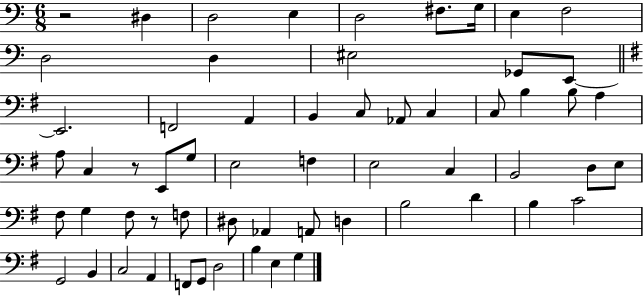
R/h D#3/q D3/h E3/q D3/h F#3/e. G3/s E3/q F3/h D3/h D3/q E#3/h Gb2/e E2/e E2/h. F2/h A2/q B2/q C3/e Ab2/e C3/q C3/e B3/q B3/e A3/q A3/e C3/q R/e E2/e G3/e E3/h F3/q E3/h C3/q B2/h D3/e E3/e F#3/e G3/q F#3/e R/e F3/e D#3/e Ab2/q A2/e D3/q B3/h D4/q B3/q C4/h G2/h B2/q C3/h A2/q F2/e G2/e D3/h B3/q E3/q G3/q